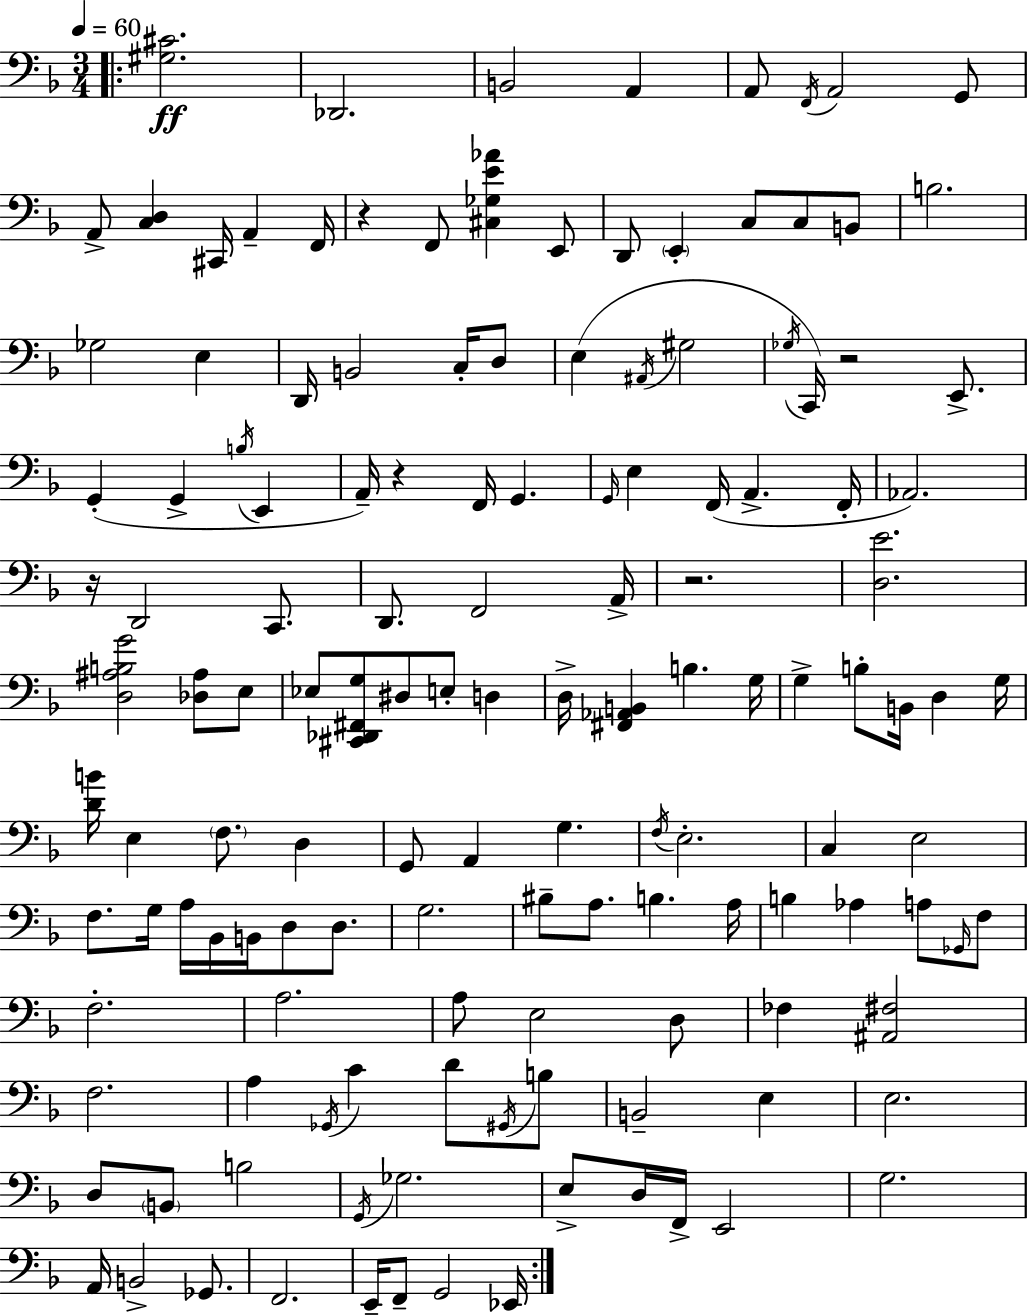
{
  \clef bass
  \numericTimeSignature
  \time 3/4
  \key f \major
  \tempo 4 = 60
  \repeat volta 2 { \bar ".|:" <gis cis'>2.\ff | des,2. | b,2 a,4 | a,8 \acciaccatura { f,16 } a,2 g,8 | \break a,8-> <c d>4 cis,16 a,4-- f,16 | r4 f,8 <cis ges e' aes'>4 e,8 | d,8 \parenthesize e,4-. c8 c8 b,8 | b2. | \break ges2 e4 | d,16 b,2 c16-. d8 | e4( \acciaccatura { ais,16 } gis2 | \acciaccatura { ges16 } c,16) r2 e,8.-> | \break g,4-.( g,4-> \acciaccatura { b16 } e,4 | a,16--) r4 f,16 g,4. | \grace { g,16 } e4 f,16( a,4.-> f,16-. | aes,2.) | \break r16 d,2 c,8. | d,8. f,2 a,16-> | r2. | <d e'>2. | \break <d ais b g'>2 <des ais>8 e8 | ees8 <cis, des, fis, g>8 dis8 e8-. d4 | d16-> <fis, aes, b,>4 b4. g16 | g4-> b8-. b,16 d4 g16 | \break <d' b'>16 e4 \parenthesize f8. d4 | g,8 a,4 g4. | \acciaccatura { f16 } e2.-. | c4 e2 | \break f8. g16 a16 bes,16 b,16 d8 d8. | g2. | bis8-- a8. b4. a16 | b4 aes4 a8 \grace { ges,16 } f8 | \break f2.-. | a2. | a8 e2 d8 | fes4 <ais, fis>2 | \break f2. | a4 \acciaccatura { ges,16 } c'4 d'8 \acciaccatura { gis,16 } b8 | b,2-- e4 | e2. | \break d8 \parenthesize b,8 b2 | \acciaccatura { g,16 } ges2. | e8-> d16 f,16-> e,2 | g2. | \break a,16 b,2-> ges,8. | f,2. | e,16-- f,8-- g,2 ees,16 | }
}